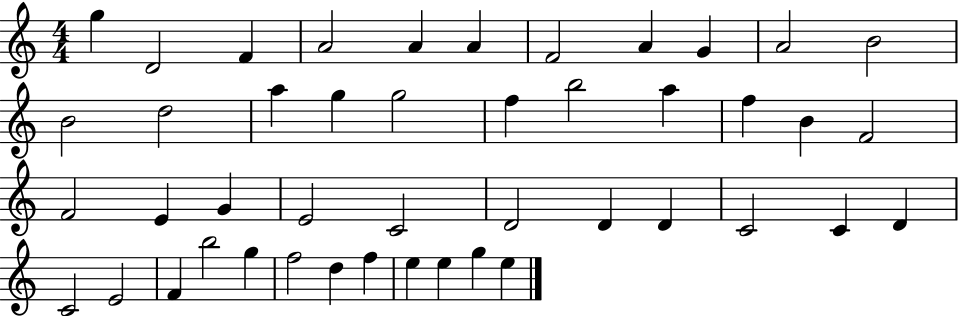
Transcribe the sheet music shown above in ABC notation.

X:1
T:
M:4/4
L:1/8
K:C
g2 D4 F2 | A4 A2 A2 | F4 A2 G2 | A4 B4 |
B4 d4 | a2 g2 g4 | f2 b4 a2 | f2 B2 F4 |
F4 E2 G2 | E4 C4 | D4 D2 D2 | C4 C2 D2 |
C4 E4 | F2 b4 g2 | f4 d2 f2 | e2 e2 g2 e2 |]